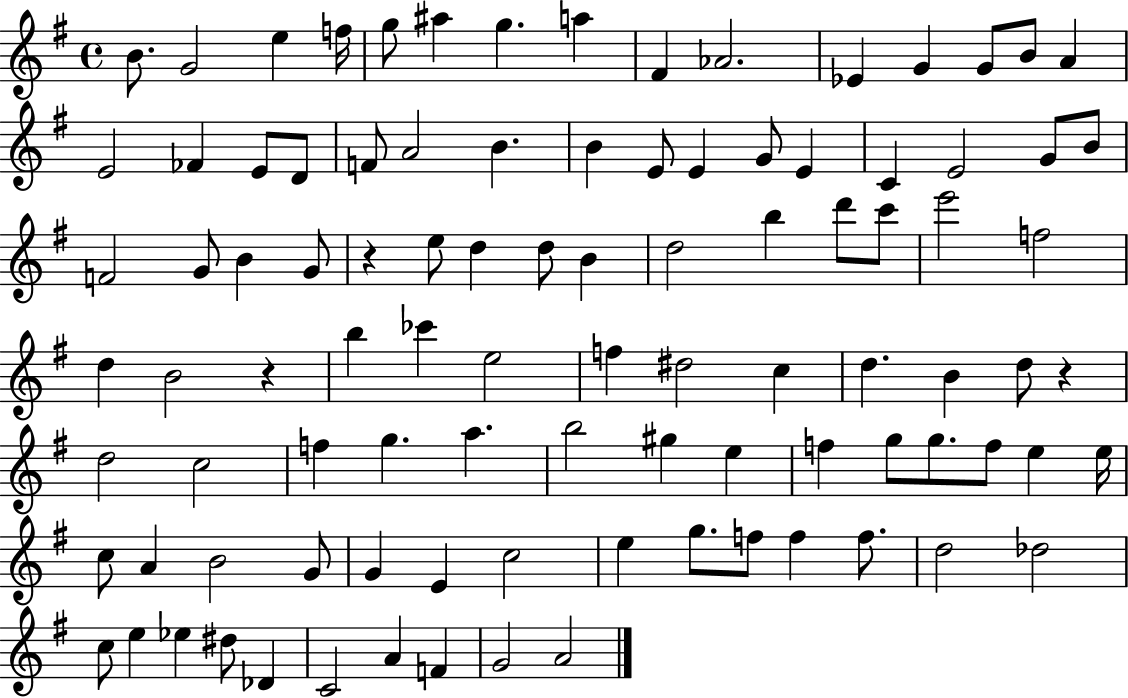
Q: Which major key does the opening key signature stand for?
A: G major